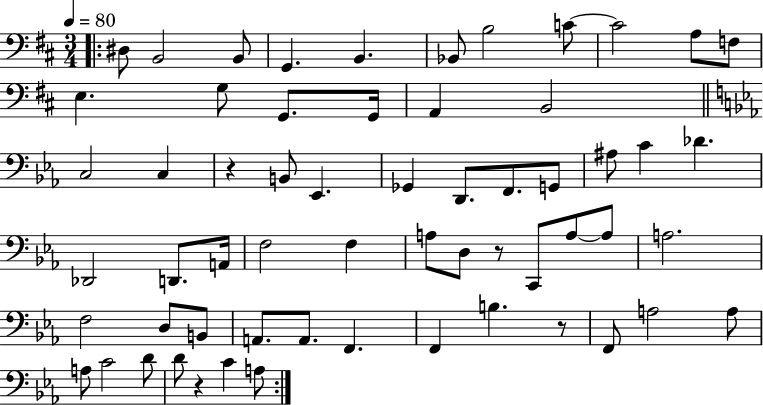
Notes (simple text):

D#3/e B2/h B2/e G2/q. B2/q. Bb2/e B3/h C4/e C4/h A3/e F3/e E3/q. G3/e G2/e. G2/s A2/q B2/h C3/h C3/q R/q B2/e Eb2/q. Gb2/q D2/e. F2/e. G2/e A#3/e C4/q Db4/q. Db2/h D2/e. A2/s F3/h F3/q A3/e D3/e R/e C2/e A3/e A3/e A3/h. F3/h D3/e B2/e A2/e. A2/e. F2/q. F2/q B3/q. R/e F2/e A3/h A3/e A3/e C4/h D4/e D4/e R/q C4/q A3/e